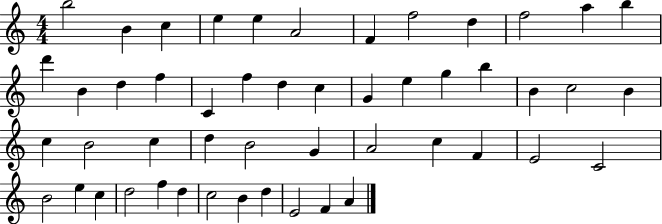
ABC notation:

X:1
T:
M:4/4
L:1/8
K:C
b4 B2 c2 | e2 e2 A4 | F2 f4 d2 | f4 a2 b2 |
d'2 B2 d2 f2 | C2 f2 d2 c2 | G2 e2 g2 b2 | B2 c4 B2 |
c2 B4 c2 | d2 B4 G2 | A4 c2 F2 | E4 C4 |
B4 e2 c2 | d4 f2 d2 | c4 B2 d2 | E4 F2 A2 |]